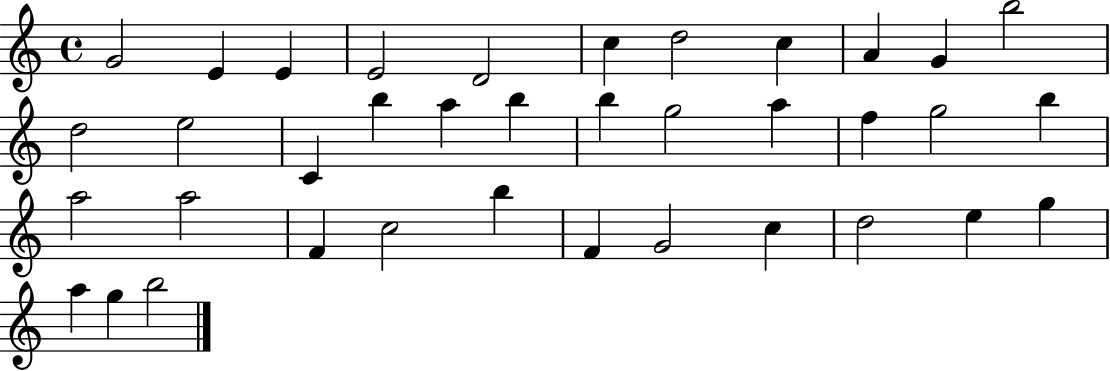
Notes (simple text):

G4/h E4/q E4/q E4/h D4/h C5/q D5/h C5/q A4/q G4/q B5/h D5/h E5/h C4/q B5/q A5/q B5/q B5/q G5/h A5/q F5/q G5/h B5/q A5/h A5/h F4/q C5/h B5/q F4/q G4/h C5/q D5/h E5/q G5/q A5/q G5/q B5/h